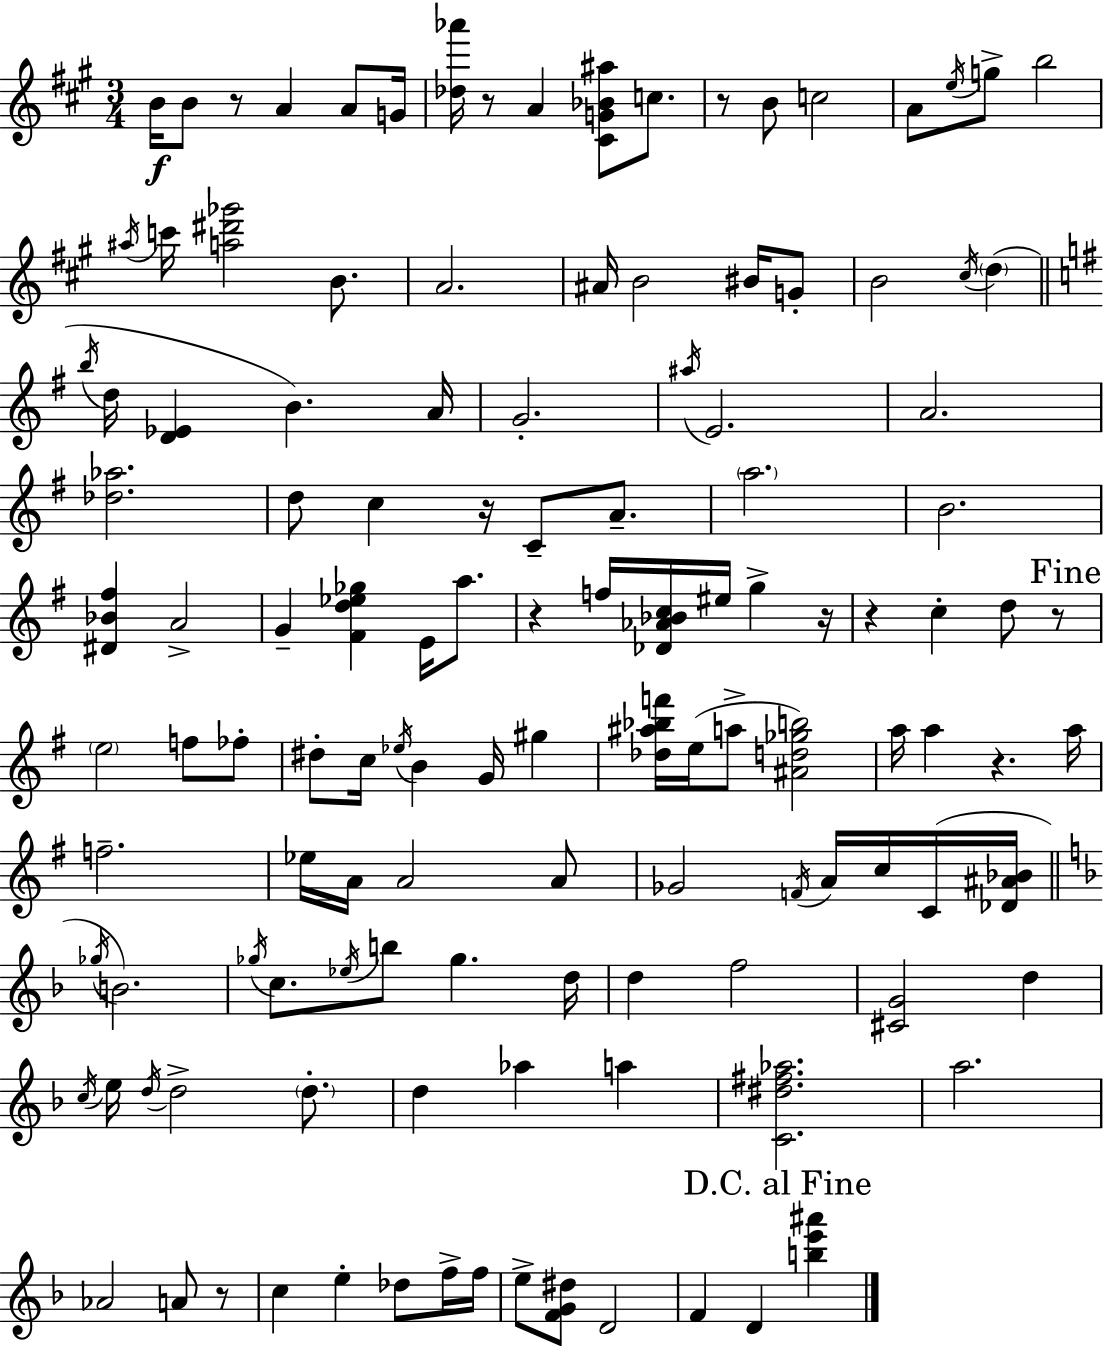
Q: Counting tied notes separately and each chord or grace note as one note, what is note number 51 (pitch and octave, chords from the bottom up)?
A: [Db4,Ab4,Bb4,C5]